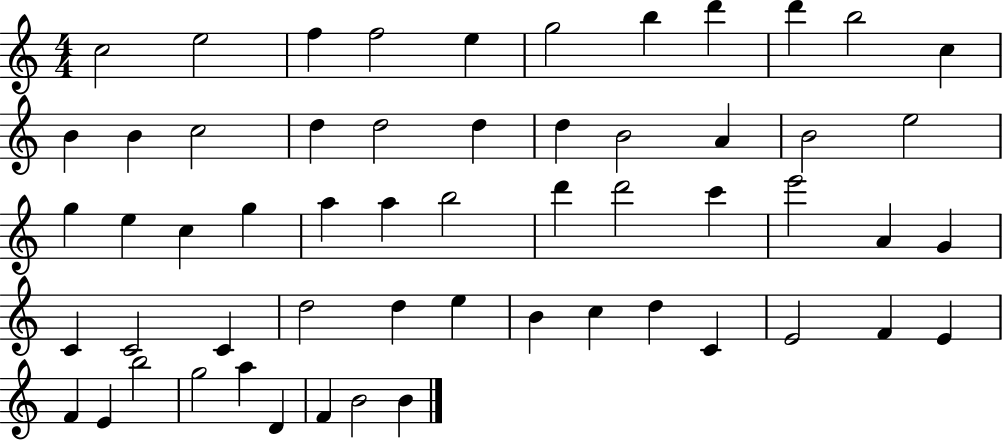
{
  \clef treble
  \numericTimeSignature
  \time 4/4
  \key c \major
  c''2 e''2 | f''4 f''2 e''4 | g''2 b''4 d'''4 | d'''4 b''2 c''4 | \break b'4 b'4 c''2 | d''4 d''2 d''4 | d''4 b'2 a'4 | b'2 e''2 | \break g''4 e''4 c''4 g''4 | a''4 a''4 b''2 | d'''4 d'''2 c'''4 | e'''2 a'4 g'4 | \break c'4 c'2 c'4 | d''2 d''4 e''4 | b'4 c''4 d''4 c'4 | e'2 f'4 e'4 | \break f'4 e'4 b''2 | g''2 a''4 d'4 | f'4 b'2 b'4 | \bar "|."
}